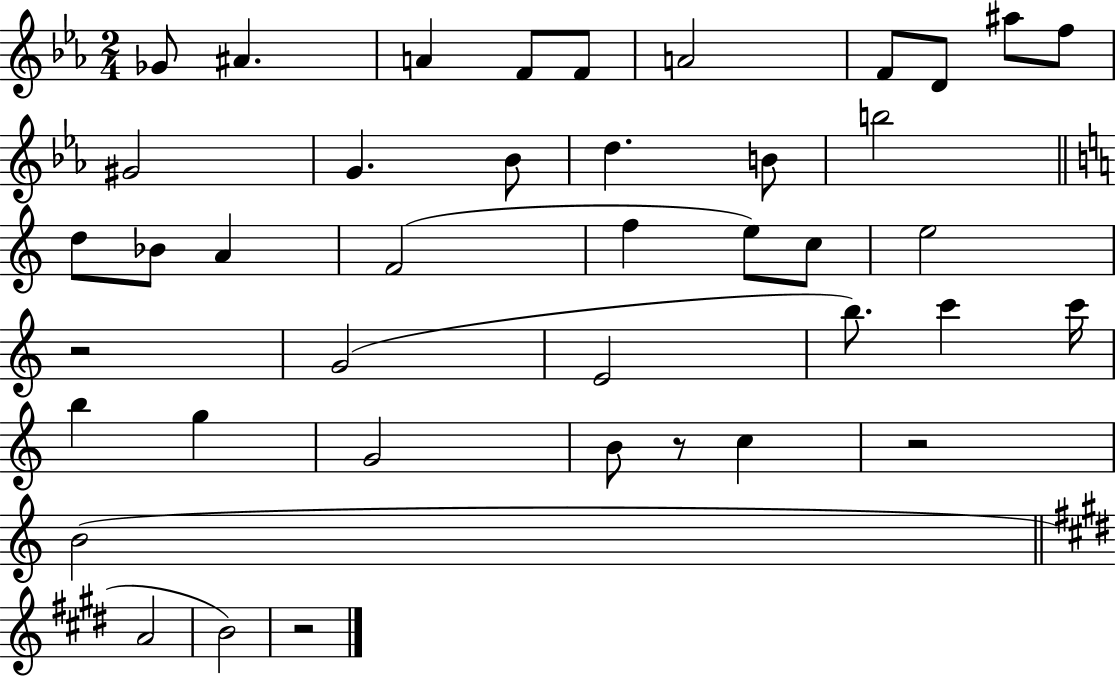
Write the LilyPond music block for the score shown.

{
  \clef treble
  \numericTimeSignature
  \time 2/4
  \key ees \major
  ges'8 ais'4. | a'4 f'8 f'8 | a'2 | f'8 d'8 ais''8 f''8 | \break gis'2 | g'4. bes'8 | d''4. b'8 | b''2 | \break \bar "||" \break \key c \major d''8 bes'8 a'4 | f'2( | f''4 e''8) c''8 | e''2 | \break r2 | g'2( | e'2 | b''8.) c'''4 c'''16 | \break b''4 g''4 | g'2 | b'8 r8 c''4 | r2 | \break b'2( | \bar "||" \break \key e \major a'2 | b'2) | r2 | \bar "|."
}